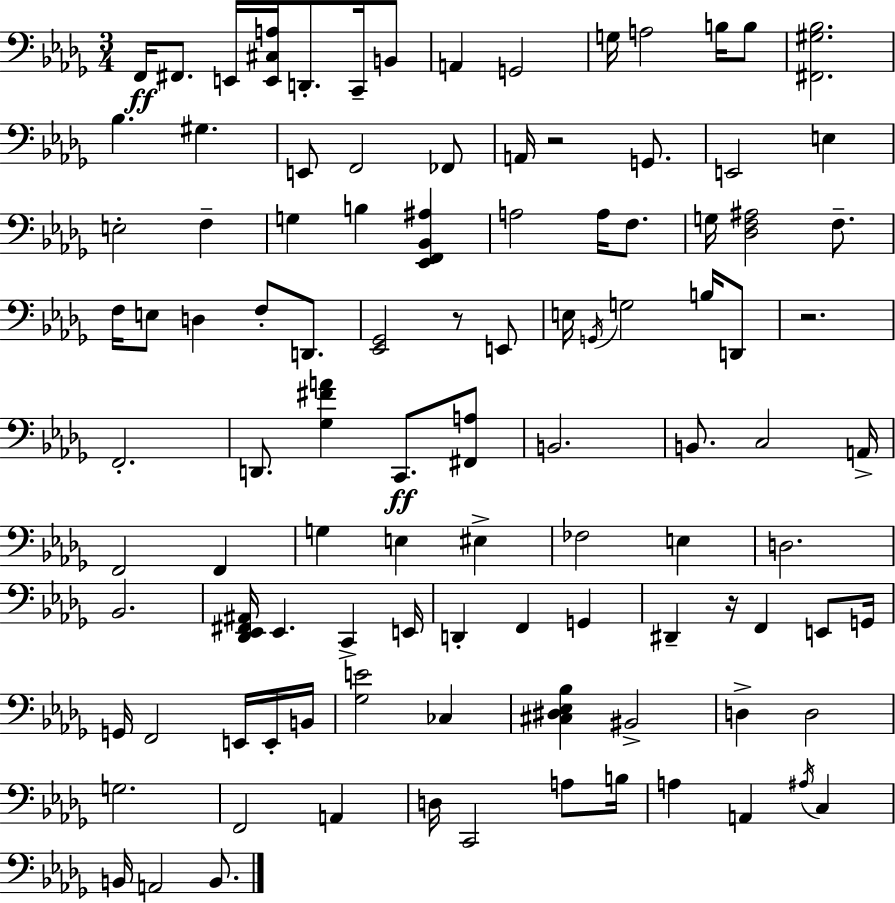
{
  \clef bass
  \numericTimeSignature
  \time 3/4
  \key bes \minor
  f,16\ff fis,8. e,16 <e, cis a>16 d,8.-. c,16-- b,8 | a,4 g,2 | g16 a2 b16 b8 | <fis, gis bes>2. | \break bes4. gis4. | e,8 f,2 fes,8 | a,16 r2 g,8. | e,2 e4 | \break e2-. f4-- | g4 b4 <ees, f, bes, ais>4 | a2 a16 f8. | g16 <des f ais>2 f8.-- | \break f16 e8 d4 f8-. d,8. | <ees, ges,>2 r8 e,8 | e16 \acciaccatura { g,16 } g2 b16 d,8 | r2. | \break f,2.-. | d,8. <ges fis' a'>4 c,8.\ff <fis, a>8 | b,2. | b,8. c2 a,16-> | \break f,2 f,4 | g4 e4 eis4-> | fes2 e4 | d2. | \break bes,2. | <des, ees, fis, ais,>16 ees,4. c,4-> e,16 | d,4-. f,4 g,4 | dis,4-- r16 f,4 e,8 g,16 | \break g,16 f,2 e,16 e,16-. b,16 | <ges e'>2 ces4 | <cis dis ees bes>4 bis,2-> | d4-> d2 | \break g2. | f,2 a,4 | d16 c,2 a8 b16 | a4 a,4 \acciaccatura { ais16 } c4 | \break b,16 a,2 b,8. | \bar "|."
}